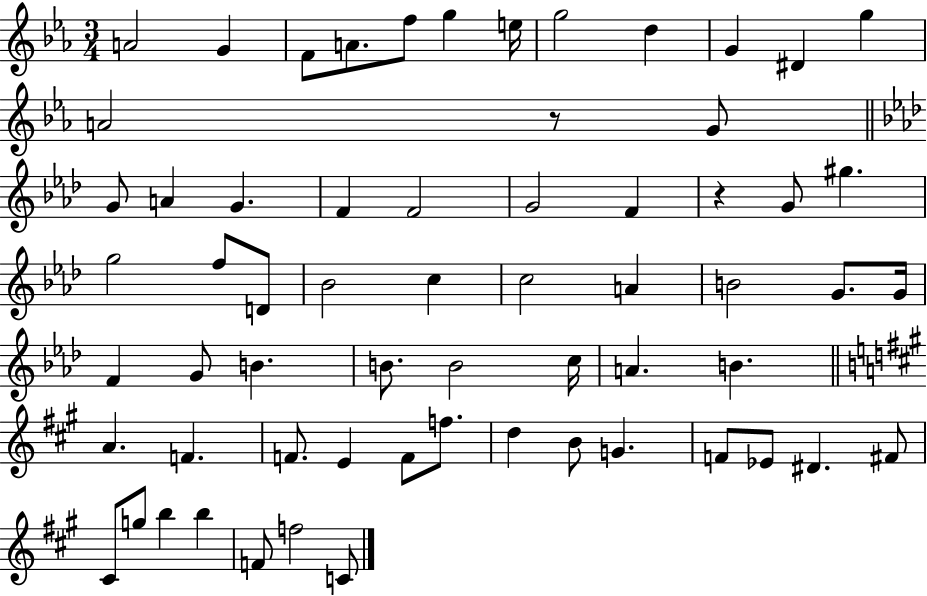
{
  \clef treble
  \numericTimeSignature
  \time 3/4
  \key ees \major
  a'2 g'4 | f'8 a'8. f''8 g''4 e''16 | g''2 d''4 | g'4 dis'4 g''4 | \break a'2 r8 g'8 | \bar "||" \break \key aes \major g'8 a'4 g'4. | f'4 f'2 | g'2 f'4 | r4 g'8 gis''4. | \break g''2 f''8 d'8 | bes'2 c''4 | c''2 a'4 | b'2 g'8. g'16 | \break f'4 g'8 b'4. | b'8. b'2 c''16 | a'4. b'4. | \bar "||" \break \key a \major a'4. f'4. | f'8. e'4 f'8 f''8. | d''4 b'8 g'4. | f'8 ees'8 dis'4. fis'8 | \break cis'8 g''8 b''4 b''4 | f'8 f''2 c'8 | \bar "|."
}